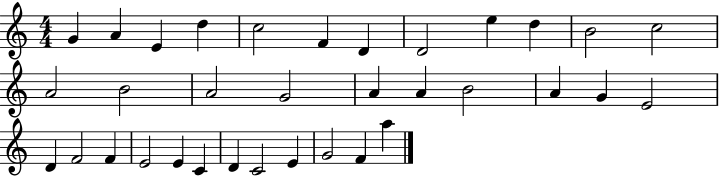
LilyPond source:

{
  \clef treble
  \numericTimeSignature
  \time 4/4
  \key c \major
  g'4 a'4 e'4 d''4 | c''2 f'4 d'4 | d'2 e''4 d''4 | b'2 c''2 | \break a'2 b'2 | a'2 g'2 | a'4 a'4 b'2 | a'4 g'4 e'2 | \break d'4 f'2 f'4 | e'2 e'4 c'4 | d'4 c'2 e'4 | g'2 f'4 a''4 | \break \bar "|."
}